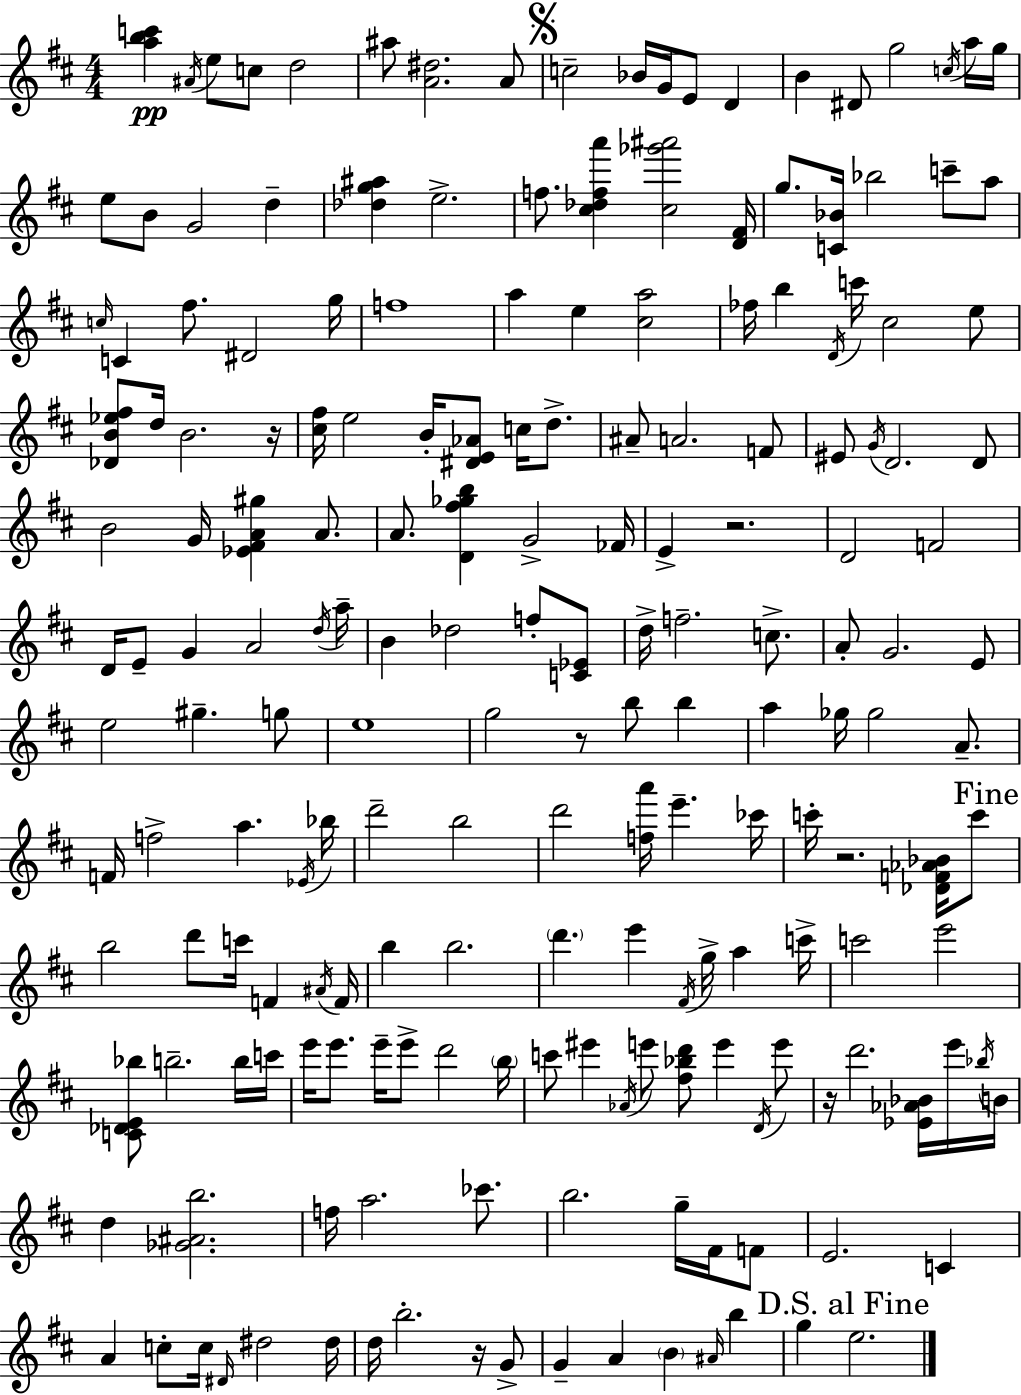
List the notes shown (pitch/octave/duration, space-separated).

[A5,B5,C6]/q {A#4/s} E5/e C5/e D5/h A#5/e [A4,D#5]/h. A4/e C5/h Bb4/s G4/s E4/e D4/q B4/q D#4/e G5/h {C5/s} A5/s G5/s E5/e B4/e G4/h D5/q [Db5,G5,A#5]/q E5/h. F5/e. [C#5,Db5,F5,A6]/q [C#5,Gb6,A#6]/h [D4,F#4]/s G5/e. [C4,Bb4]/s Bb5/h C6/e A5/e {C5/s} C4/q F#5/e. D#4/h G5/s F5/w A5/q E5/q [C#5,A5]/h Fb5/s B5/q {D4/s} C6/s C#5/h E5/e [Db4,B4,Eb5,F#5]/e D5/s B4/h. R/s [C#5,F#5]/s E5/h B4/s [D#4,E4,Ab4]/e C5/s D5/e. A#4/e A4/h. F4/e E#4/e {G4/s} D4/h. D4/e B4/h G4/s [Eb4,F#4,A4,G#5]/q A4/e. A4/e. [D4,F#5,Gb5,B5]/q G4/h Fb4/s E4/q R/h. D4/h F4/h D4/s E4/e G4/q A4/h {D5/s} A5/s B4/q Db5/h F5/e [C4,Eb4]/e D5/s F5/h. C5/e. A4/e G4/h. E4/e E5/h G#5/q. G5/e E5/w G5/h R/e B5/e B5/q A5/q Gb5/s Gb5/h A4/e. F4/s F5/h A5/q. {Eb4/s} Bb5/s D6/h B5/h D6/h [F5,A6]/s E6/q. Cb6/s C6/s R/h. [Db4,F4,Ab4,Bb4]/s C6/e B5/h D6/e C6/s F4/q {A#4/s} F4/s B5/q B5/h. D6/q. E6/q {F#4/s} G5/s A5/q C6/s C6/h E6/h [C4,Db4,E4,Bb5]/e B5/h. B5/s C6/s E6/s E6/e. E6/s E6/e D6/h B5/s C6/e E#6/q {Ab4/s} E6/e [F#5,Bb5,D6]/e E6/q {D4/s} E6/e R/s D6/h. [Eb4,Ab4,Bb4]/s E6/s {Bb5/s} B4/s D5/q [Gb4,A#4,B5]/h. F5/s A5/h. Cb6/e. B5/h. G5/s F#4/s F4/e E4/h. C4/q A4/q C5/e C5/s {D#4/s} D#5/h D#5/s D5/s B5/h. R/s G4/e G4/q A4/q B4/q {A#4/s} B5/q G5/q E5/h.